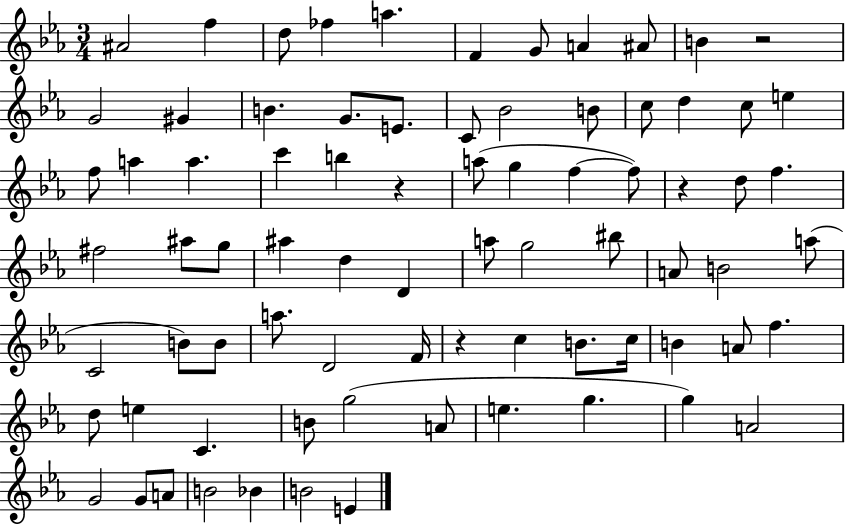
{
  \clef treble
  \numericTimeSignature
  \time 3/4
  \key ees \major
  ais'2 f''4 | d''8 fes''4 a''4. | f'4 g'8 a'4 ais'8 | b'4 r2 | \break g'2 gis'4 | b'4. g'8. e'8. | c'8 bes'2 b'8 | c''8 d''4 c''8 e''4 | \break f''8 a''4 a''4. | c'''4 b''4 r4 | a''8( g''4 f''4~ f''8) | r4 d''8 f''4. | \break fis''2 ais''8 g''8 | ais''4 d''4 d'4 | a''8 g''2 bis''8 | a'8 b'2 a''8( | \break c'2 b'8) b'8 | a''8. d'2 f'16 | r4 c''4 b'8. c''16 | b'4 a'8 f''4. | \break d''8 e''4 c'4. | b'8 g''2( a'8 | e''4. g''4. | g''4) a'2 | \break g'2 g'8 a'8 | b'2 bes'4 | b'2 e'4 | \bar "|."
}